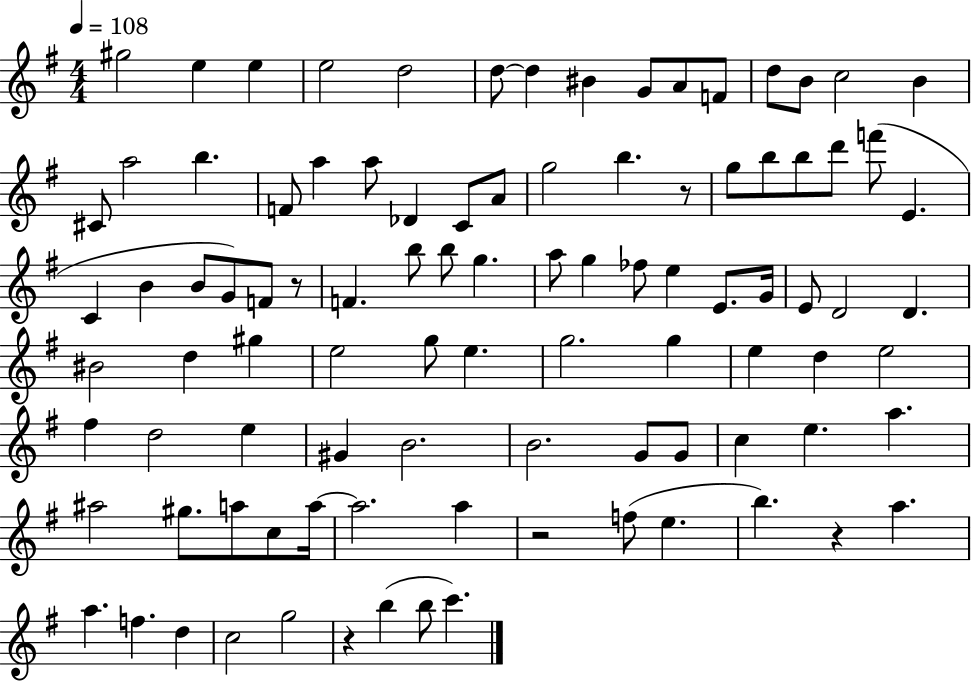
G#5/h E5/q E5/q E5/h D5/h D5/e D5/q B#4/q G4/e A4/e F4/e D5/e B4/e C5/h B4/q C#4/e A5/h B5/q. F4/e A5/q A5/e Db4/q C4/e A4/e G5/h B5/q. R/e G5/e B5/e B5/e D6/e F6/e E4/q. C4/q B4/q B4/e G4/e F4/e R/e F4/q. B5/e B5/e G5/q. A5/e G5/q Fb5/e E5/q E4/e. G4/s E4/e D4/h D4/q. B#4/h D5/q G#5/q E5/h G5/e E5/q. G5/h. G5/q E5/q D5/q E5/h F#5/q D5/h E5/q G#4/q B4/h. B4/h. G4/e G4/e C5/q E5/q. A5/q. A#5/h G#5/e. A5/e C5/e A5/s A5/h. A5/q R/h F5/e E5/q. B5/q. R/q A5/q. A5/q. F5/q. D5/q C5/h G5/h R/q B5/q B5/e C6/q.